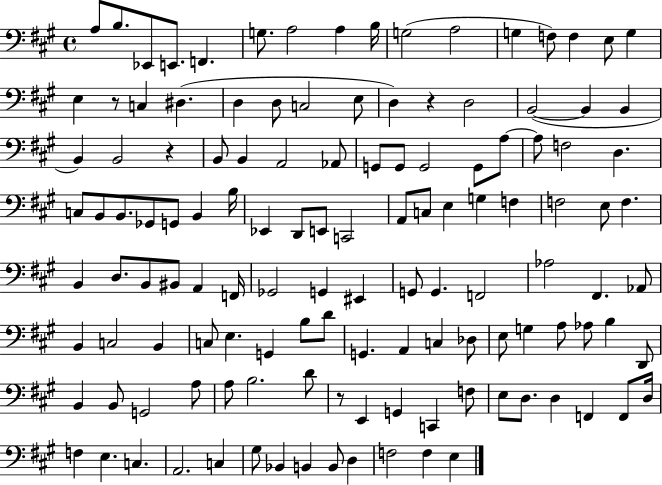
{
  \clef bass
  \time 4/4
  \defaultTimeSignature
  \key a \major
  a8 b8. ees,8 e,8. f,4. | g8. a2 a4 b16 | g2( a2 | g4 f8) f4 e8 g4 | \break e4 r8 c4 dis4.( | d4 d8 c2 e8 | d4) r4 d2 | b,2~( b,4 b,4 | \break b,4) b,2 r4 | b,8 b,4 a,2 aes,8 | g,8 g,8 g,2 g,8 a8~ | a8 f2 d4. | \break c8 b,8 b,8. ges,8 g,8 b,4 b16 | ees,4 d,8 e,8 c,2 | a,8 c8 e4 g4 f4 | f2 e8 f4. | \break b,4 d8. b,8 bis,8 a,4 f,16 | ges,2 g,4 eis,4 | g,8 g,4. f,2 | aes2 fis,4. aes,8 | \break b,4 c2 b,4 | c8 e4. g,4 b8 d'8 | g,4. a,4 c4 des8 | e8 g4 a8 aes8 b4 d,8 | \break b,4 b,8 g,2 a8 | a8 b2. d'8 | r8 e,4 g,4 c,4 f8 | e8 d8. d4 f,4 f,8 d16 | \break f4 e4. c4. | a,2. c4 | gis8 bes,4 b,4 b,8 d4 | f2 f4 e4 | \break \bar "|."
}